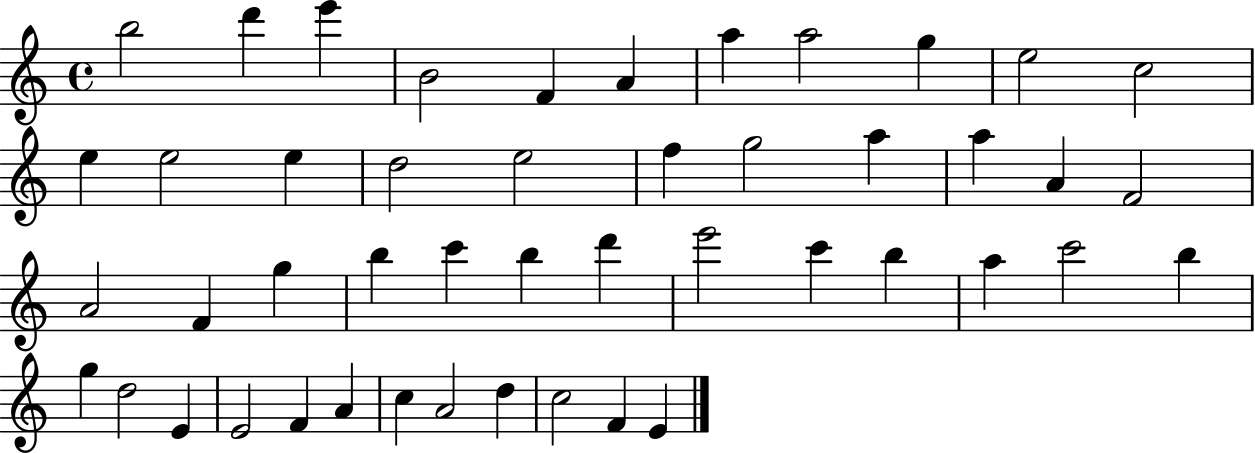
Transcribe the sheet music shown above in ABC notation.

X:1
T:
M:C
L:1/8
K:C
b4 d'2 e'2 | B4 F2 A2 | a2 a4 g2 | e4 c4 |
e2 e4 e2 | d4 e4 | f2 g4 a2 | a2 A2 F4 |
A4 F2 g2 | b2 c'2 b2 d'2 | e'4 c'2 b2 | a2 c'4 b2 |
g2 d4 E2 | E4 F2 A2 | c2 A4 d2 | c4 F2 E2 |]